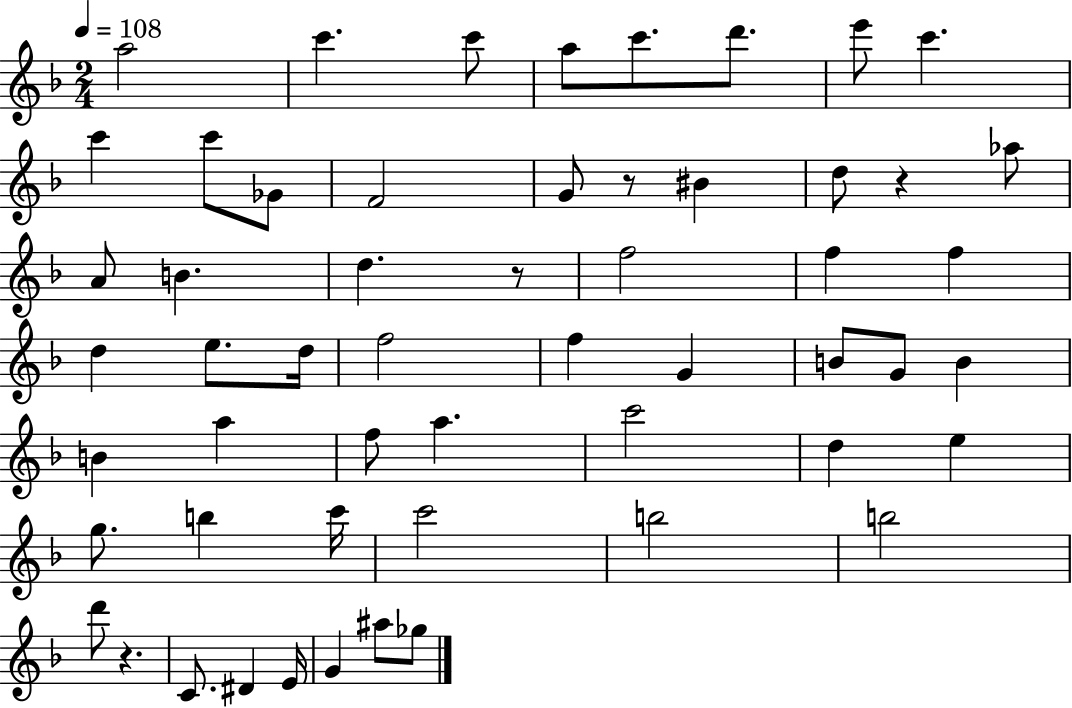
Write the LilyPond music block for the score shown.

{
  \clef treble
  \numericTimeSignature
  \time 2/4
  \key f \major
  \tempo 4 = 108
  a''2 | c'''4. c'''8 | a''8 c'''8. d'''8. | e'''8 c'''4. | \break c'''4 c'''8 ges'8 | f'2 | g'8 r8 bis'4 | d''8 r4 aes''8 | \break a'8 b'4. | d''4. r8 | f''2 | f''4 f''4 | \break d''4 e''8. d''16 | f''2 | f''4 g'4 | b'8 g'8 b'4 | \break b'4 a''4 | f''8 a''4. | c'''2 | d''4 e''4 | \break g''8. b''4 c'''16 | c'''2 | b''2 | b''2 | \break d'''8 r4. | c'8. dis'4 e'16 | g'4 ais''8 ges''8 | \bar "|."
}